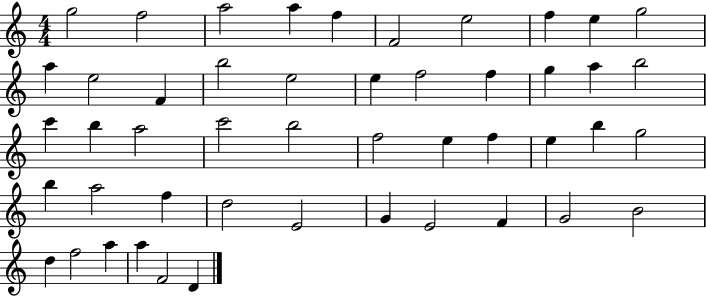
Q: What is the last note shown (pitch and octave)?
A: D4